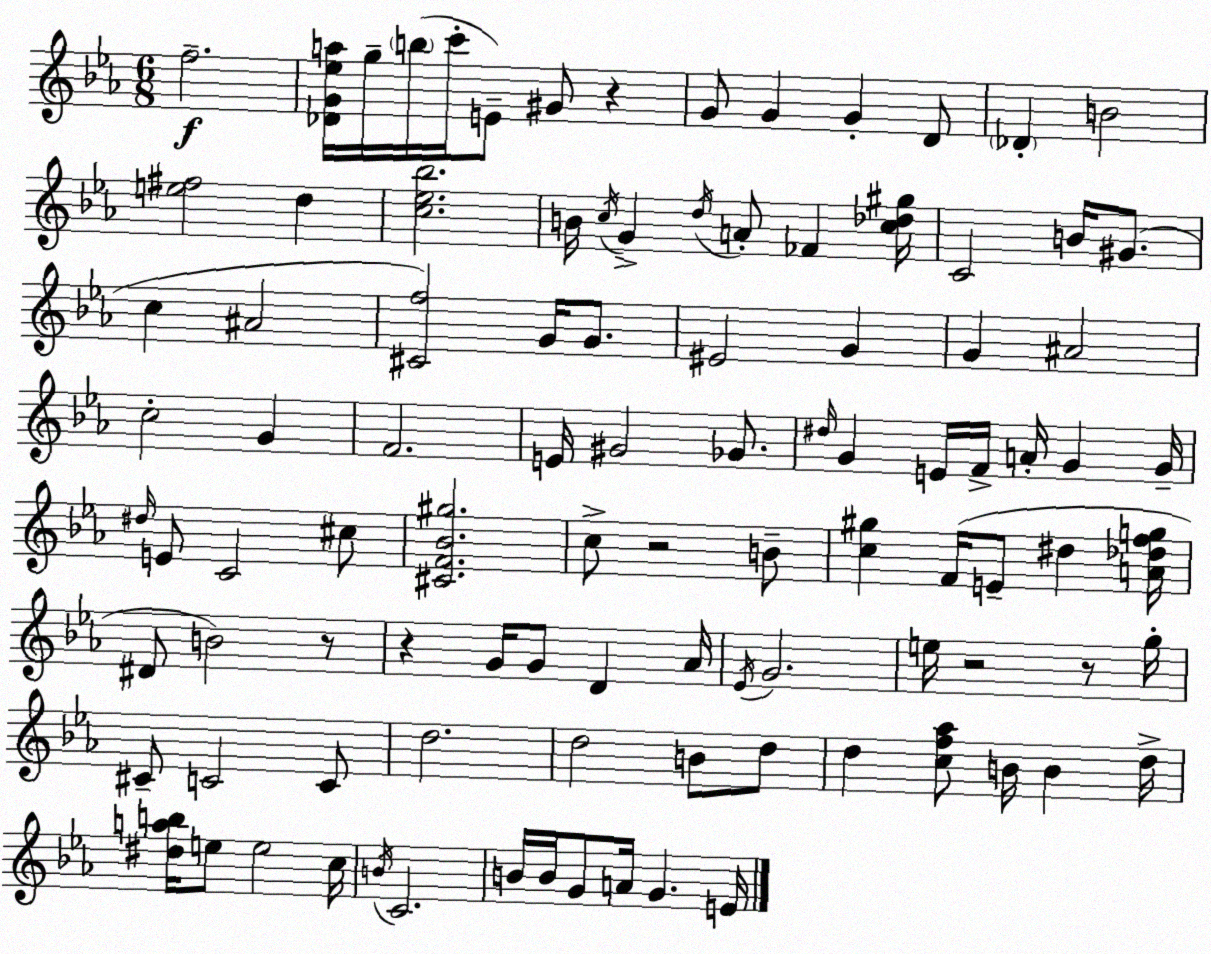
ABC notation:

X:1
T:
M:6/8
L:1/8
K:Cm
!f!!tenuto!f6 | [_DGe=a]/2 !tenuto!g/2 (=b/2 .c'/2 !tenuto!=E) ^G z2 | G G2 .G2 D | ._D2 =B4 |
[=e^f]4 d2 | [ceb]6 | =B/2 {/c/2} !accent!G2 {/d/2} .=A _F2 [c_d^g]/2 | C4 =B/2 (^G3/2 |
c2 ^A4 | [^Cf]4) G/2 G3/2 | ^E4 G2 | G2 ^A4 |
.c4 G2 | F6 | =E/2 ^G4 _G3/2 | {^d/2} G2 =E/2 !accent!F/2 .=A/2 G2 !tenuto!G/2 |
{^d/2} =E C4 ^c | [^CFB^g]6 | !accent!c z4 !tenuto!=B | [c^g]2 (F/2 !tenuto!=E ^d2 [=A_df=g]/2 |
^D =B4) z | z2 G/2 G D2 A/2 | {/E/2} G6 | =e/2 z4 z .g/2 |
!tenuto!^C =C4 =C | d6 | d4 =B d | d2 [cfa] =B/2 =B2 !accent!d/2 |
[^d=a=b]/2 =e =e4 c/2 | {/=B/2} C6 | =B/2 =B/2 G =A/2 G3 =E/2 |]